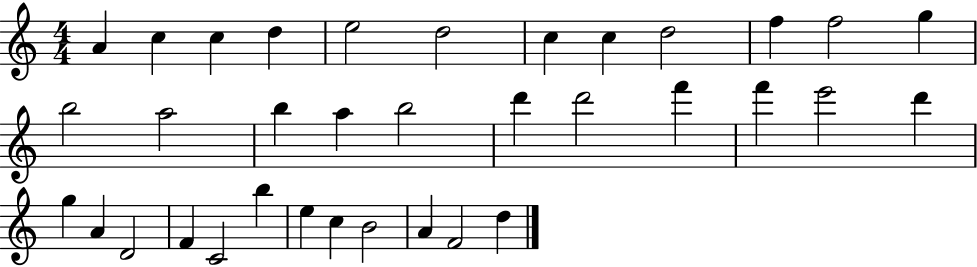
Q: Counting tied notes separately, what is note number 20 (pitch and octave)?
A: F6